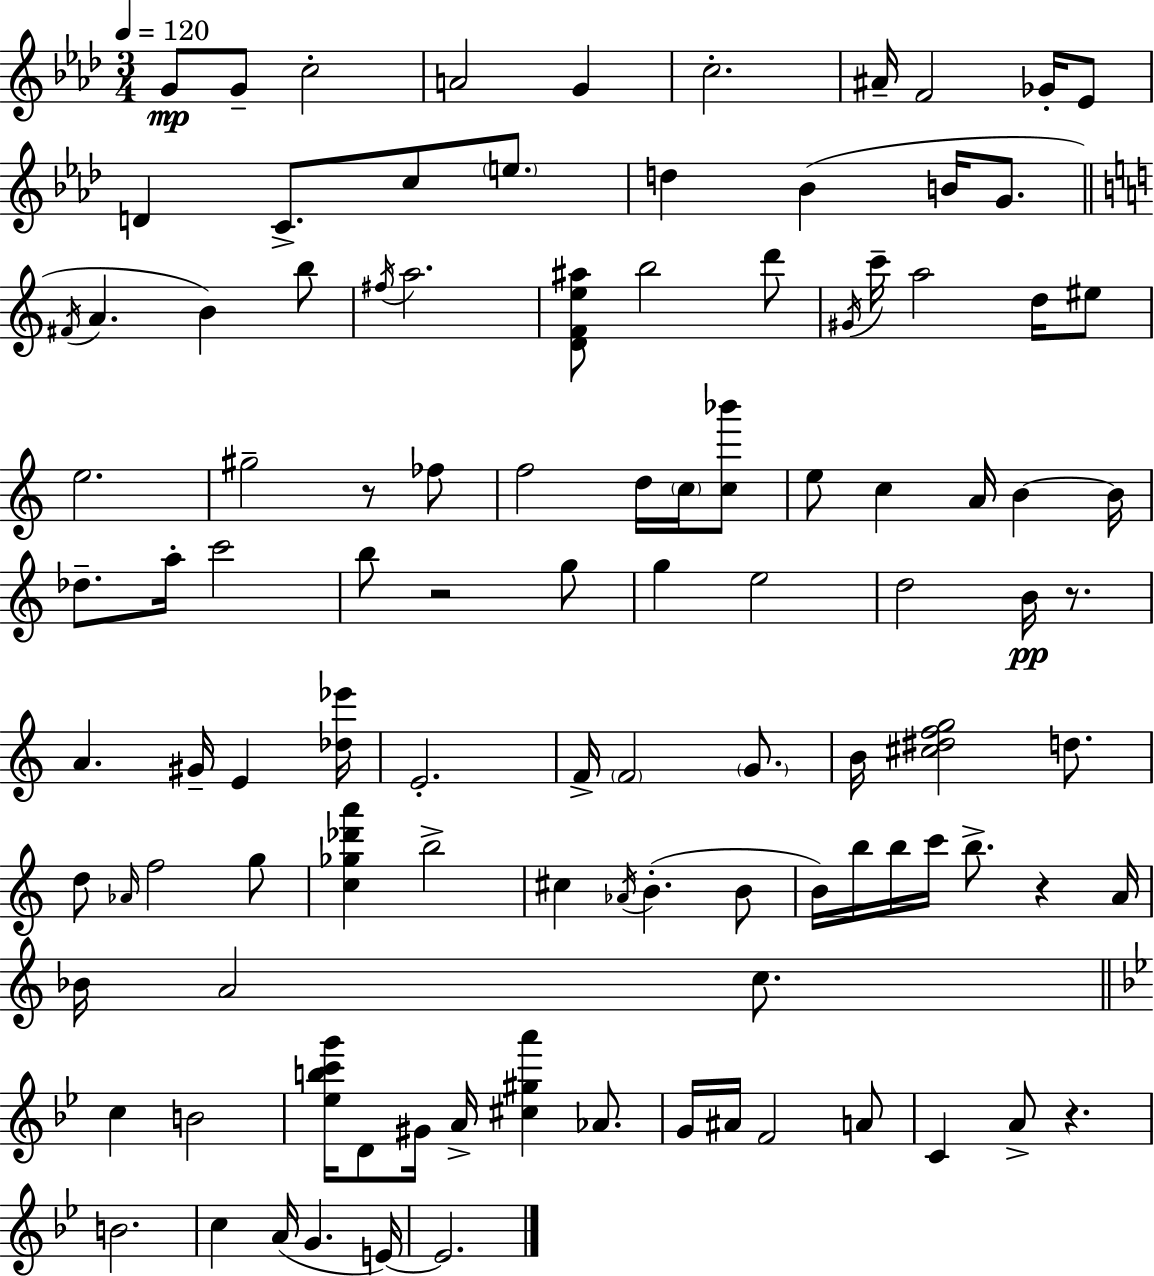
X:1
T:
M:3/4
L:1/8
Q:1/4=120
K:Ab
!mp!G !tenuto!G .c4 | =A4 G2 | .c6 | !tenuto!^A/2 F4 ._G/2 E |
=D2 !accent!C3/2 c =e3/2 | =d2 (B2 =B/2 G3/2 ||
K:C
{/^F/2} A3 B2) b | {/^f/2} a6 | [DFe^a] b4 d' | {/^G/2} !tenuto!c'/2 a4 d/2 ^e |
e6 | !tenuto!^g4 z _f | f4 d/2 c/2 [c_b'] | e c2 A/2 B2- B/2 |
!tenuto!_d3/2 .a/2 c'4 | b z4 g | g2 e4 | d4 !pp!B/2 z3/2 |
A3 !tenuto!^G/2 E2 [_d_e']/2 | .E6 | !accent!F/2 F4 G3/2 | B/2 [^c^dfg]4 =d3/2 |
d {_A/2} f4 g | [c_g_d'a']2 !accent!b4 | ^c2 {/_A/2} (.B3 B | B/2) b/2 b/2 c'/2 !accent!b3/2 z2 A/2 |
_B/2 A4 c3/2 ||
K:Gm
c2 =B4 | [e=bc'g']/2 D ^G/2 !accent!A/2 [^c^ga']2 _A3/2 | G/2 ^A/2 F4 =A | C2 !accent!A z3 |
=B6 | c2 (A/2 G3 =E/2-) | =E6 |]